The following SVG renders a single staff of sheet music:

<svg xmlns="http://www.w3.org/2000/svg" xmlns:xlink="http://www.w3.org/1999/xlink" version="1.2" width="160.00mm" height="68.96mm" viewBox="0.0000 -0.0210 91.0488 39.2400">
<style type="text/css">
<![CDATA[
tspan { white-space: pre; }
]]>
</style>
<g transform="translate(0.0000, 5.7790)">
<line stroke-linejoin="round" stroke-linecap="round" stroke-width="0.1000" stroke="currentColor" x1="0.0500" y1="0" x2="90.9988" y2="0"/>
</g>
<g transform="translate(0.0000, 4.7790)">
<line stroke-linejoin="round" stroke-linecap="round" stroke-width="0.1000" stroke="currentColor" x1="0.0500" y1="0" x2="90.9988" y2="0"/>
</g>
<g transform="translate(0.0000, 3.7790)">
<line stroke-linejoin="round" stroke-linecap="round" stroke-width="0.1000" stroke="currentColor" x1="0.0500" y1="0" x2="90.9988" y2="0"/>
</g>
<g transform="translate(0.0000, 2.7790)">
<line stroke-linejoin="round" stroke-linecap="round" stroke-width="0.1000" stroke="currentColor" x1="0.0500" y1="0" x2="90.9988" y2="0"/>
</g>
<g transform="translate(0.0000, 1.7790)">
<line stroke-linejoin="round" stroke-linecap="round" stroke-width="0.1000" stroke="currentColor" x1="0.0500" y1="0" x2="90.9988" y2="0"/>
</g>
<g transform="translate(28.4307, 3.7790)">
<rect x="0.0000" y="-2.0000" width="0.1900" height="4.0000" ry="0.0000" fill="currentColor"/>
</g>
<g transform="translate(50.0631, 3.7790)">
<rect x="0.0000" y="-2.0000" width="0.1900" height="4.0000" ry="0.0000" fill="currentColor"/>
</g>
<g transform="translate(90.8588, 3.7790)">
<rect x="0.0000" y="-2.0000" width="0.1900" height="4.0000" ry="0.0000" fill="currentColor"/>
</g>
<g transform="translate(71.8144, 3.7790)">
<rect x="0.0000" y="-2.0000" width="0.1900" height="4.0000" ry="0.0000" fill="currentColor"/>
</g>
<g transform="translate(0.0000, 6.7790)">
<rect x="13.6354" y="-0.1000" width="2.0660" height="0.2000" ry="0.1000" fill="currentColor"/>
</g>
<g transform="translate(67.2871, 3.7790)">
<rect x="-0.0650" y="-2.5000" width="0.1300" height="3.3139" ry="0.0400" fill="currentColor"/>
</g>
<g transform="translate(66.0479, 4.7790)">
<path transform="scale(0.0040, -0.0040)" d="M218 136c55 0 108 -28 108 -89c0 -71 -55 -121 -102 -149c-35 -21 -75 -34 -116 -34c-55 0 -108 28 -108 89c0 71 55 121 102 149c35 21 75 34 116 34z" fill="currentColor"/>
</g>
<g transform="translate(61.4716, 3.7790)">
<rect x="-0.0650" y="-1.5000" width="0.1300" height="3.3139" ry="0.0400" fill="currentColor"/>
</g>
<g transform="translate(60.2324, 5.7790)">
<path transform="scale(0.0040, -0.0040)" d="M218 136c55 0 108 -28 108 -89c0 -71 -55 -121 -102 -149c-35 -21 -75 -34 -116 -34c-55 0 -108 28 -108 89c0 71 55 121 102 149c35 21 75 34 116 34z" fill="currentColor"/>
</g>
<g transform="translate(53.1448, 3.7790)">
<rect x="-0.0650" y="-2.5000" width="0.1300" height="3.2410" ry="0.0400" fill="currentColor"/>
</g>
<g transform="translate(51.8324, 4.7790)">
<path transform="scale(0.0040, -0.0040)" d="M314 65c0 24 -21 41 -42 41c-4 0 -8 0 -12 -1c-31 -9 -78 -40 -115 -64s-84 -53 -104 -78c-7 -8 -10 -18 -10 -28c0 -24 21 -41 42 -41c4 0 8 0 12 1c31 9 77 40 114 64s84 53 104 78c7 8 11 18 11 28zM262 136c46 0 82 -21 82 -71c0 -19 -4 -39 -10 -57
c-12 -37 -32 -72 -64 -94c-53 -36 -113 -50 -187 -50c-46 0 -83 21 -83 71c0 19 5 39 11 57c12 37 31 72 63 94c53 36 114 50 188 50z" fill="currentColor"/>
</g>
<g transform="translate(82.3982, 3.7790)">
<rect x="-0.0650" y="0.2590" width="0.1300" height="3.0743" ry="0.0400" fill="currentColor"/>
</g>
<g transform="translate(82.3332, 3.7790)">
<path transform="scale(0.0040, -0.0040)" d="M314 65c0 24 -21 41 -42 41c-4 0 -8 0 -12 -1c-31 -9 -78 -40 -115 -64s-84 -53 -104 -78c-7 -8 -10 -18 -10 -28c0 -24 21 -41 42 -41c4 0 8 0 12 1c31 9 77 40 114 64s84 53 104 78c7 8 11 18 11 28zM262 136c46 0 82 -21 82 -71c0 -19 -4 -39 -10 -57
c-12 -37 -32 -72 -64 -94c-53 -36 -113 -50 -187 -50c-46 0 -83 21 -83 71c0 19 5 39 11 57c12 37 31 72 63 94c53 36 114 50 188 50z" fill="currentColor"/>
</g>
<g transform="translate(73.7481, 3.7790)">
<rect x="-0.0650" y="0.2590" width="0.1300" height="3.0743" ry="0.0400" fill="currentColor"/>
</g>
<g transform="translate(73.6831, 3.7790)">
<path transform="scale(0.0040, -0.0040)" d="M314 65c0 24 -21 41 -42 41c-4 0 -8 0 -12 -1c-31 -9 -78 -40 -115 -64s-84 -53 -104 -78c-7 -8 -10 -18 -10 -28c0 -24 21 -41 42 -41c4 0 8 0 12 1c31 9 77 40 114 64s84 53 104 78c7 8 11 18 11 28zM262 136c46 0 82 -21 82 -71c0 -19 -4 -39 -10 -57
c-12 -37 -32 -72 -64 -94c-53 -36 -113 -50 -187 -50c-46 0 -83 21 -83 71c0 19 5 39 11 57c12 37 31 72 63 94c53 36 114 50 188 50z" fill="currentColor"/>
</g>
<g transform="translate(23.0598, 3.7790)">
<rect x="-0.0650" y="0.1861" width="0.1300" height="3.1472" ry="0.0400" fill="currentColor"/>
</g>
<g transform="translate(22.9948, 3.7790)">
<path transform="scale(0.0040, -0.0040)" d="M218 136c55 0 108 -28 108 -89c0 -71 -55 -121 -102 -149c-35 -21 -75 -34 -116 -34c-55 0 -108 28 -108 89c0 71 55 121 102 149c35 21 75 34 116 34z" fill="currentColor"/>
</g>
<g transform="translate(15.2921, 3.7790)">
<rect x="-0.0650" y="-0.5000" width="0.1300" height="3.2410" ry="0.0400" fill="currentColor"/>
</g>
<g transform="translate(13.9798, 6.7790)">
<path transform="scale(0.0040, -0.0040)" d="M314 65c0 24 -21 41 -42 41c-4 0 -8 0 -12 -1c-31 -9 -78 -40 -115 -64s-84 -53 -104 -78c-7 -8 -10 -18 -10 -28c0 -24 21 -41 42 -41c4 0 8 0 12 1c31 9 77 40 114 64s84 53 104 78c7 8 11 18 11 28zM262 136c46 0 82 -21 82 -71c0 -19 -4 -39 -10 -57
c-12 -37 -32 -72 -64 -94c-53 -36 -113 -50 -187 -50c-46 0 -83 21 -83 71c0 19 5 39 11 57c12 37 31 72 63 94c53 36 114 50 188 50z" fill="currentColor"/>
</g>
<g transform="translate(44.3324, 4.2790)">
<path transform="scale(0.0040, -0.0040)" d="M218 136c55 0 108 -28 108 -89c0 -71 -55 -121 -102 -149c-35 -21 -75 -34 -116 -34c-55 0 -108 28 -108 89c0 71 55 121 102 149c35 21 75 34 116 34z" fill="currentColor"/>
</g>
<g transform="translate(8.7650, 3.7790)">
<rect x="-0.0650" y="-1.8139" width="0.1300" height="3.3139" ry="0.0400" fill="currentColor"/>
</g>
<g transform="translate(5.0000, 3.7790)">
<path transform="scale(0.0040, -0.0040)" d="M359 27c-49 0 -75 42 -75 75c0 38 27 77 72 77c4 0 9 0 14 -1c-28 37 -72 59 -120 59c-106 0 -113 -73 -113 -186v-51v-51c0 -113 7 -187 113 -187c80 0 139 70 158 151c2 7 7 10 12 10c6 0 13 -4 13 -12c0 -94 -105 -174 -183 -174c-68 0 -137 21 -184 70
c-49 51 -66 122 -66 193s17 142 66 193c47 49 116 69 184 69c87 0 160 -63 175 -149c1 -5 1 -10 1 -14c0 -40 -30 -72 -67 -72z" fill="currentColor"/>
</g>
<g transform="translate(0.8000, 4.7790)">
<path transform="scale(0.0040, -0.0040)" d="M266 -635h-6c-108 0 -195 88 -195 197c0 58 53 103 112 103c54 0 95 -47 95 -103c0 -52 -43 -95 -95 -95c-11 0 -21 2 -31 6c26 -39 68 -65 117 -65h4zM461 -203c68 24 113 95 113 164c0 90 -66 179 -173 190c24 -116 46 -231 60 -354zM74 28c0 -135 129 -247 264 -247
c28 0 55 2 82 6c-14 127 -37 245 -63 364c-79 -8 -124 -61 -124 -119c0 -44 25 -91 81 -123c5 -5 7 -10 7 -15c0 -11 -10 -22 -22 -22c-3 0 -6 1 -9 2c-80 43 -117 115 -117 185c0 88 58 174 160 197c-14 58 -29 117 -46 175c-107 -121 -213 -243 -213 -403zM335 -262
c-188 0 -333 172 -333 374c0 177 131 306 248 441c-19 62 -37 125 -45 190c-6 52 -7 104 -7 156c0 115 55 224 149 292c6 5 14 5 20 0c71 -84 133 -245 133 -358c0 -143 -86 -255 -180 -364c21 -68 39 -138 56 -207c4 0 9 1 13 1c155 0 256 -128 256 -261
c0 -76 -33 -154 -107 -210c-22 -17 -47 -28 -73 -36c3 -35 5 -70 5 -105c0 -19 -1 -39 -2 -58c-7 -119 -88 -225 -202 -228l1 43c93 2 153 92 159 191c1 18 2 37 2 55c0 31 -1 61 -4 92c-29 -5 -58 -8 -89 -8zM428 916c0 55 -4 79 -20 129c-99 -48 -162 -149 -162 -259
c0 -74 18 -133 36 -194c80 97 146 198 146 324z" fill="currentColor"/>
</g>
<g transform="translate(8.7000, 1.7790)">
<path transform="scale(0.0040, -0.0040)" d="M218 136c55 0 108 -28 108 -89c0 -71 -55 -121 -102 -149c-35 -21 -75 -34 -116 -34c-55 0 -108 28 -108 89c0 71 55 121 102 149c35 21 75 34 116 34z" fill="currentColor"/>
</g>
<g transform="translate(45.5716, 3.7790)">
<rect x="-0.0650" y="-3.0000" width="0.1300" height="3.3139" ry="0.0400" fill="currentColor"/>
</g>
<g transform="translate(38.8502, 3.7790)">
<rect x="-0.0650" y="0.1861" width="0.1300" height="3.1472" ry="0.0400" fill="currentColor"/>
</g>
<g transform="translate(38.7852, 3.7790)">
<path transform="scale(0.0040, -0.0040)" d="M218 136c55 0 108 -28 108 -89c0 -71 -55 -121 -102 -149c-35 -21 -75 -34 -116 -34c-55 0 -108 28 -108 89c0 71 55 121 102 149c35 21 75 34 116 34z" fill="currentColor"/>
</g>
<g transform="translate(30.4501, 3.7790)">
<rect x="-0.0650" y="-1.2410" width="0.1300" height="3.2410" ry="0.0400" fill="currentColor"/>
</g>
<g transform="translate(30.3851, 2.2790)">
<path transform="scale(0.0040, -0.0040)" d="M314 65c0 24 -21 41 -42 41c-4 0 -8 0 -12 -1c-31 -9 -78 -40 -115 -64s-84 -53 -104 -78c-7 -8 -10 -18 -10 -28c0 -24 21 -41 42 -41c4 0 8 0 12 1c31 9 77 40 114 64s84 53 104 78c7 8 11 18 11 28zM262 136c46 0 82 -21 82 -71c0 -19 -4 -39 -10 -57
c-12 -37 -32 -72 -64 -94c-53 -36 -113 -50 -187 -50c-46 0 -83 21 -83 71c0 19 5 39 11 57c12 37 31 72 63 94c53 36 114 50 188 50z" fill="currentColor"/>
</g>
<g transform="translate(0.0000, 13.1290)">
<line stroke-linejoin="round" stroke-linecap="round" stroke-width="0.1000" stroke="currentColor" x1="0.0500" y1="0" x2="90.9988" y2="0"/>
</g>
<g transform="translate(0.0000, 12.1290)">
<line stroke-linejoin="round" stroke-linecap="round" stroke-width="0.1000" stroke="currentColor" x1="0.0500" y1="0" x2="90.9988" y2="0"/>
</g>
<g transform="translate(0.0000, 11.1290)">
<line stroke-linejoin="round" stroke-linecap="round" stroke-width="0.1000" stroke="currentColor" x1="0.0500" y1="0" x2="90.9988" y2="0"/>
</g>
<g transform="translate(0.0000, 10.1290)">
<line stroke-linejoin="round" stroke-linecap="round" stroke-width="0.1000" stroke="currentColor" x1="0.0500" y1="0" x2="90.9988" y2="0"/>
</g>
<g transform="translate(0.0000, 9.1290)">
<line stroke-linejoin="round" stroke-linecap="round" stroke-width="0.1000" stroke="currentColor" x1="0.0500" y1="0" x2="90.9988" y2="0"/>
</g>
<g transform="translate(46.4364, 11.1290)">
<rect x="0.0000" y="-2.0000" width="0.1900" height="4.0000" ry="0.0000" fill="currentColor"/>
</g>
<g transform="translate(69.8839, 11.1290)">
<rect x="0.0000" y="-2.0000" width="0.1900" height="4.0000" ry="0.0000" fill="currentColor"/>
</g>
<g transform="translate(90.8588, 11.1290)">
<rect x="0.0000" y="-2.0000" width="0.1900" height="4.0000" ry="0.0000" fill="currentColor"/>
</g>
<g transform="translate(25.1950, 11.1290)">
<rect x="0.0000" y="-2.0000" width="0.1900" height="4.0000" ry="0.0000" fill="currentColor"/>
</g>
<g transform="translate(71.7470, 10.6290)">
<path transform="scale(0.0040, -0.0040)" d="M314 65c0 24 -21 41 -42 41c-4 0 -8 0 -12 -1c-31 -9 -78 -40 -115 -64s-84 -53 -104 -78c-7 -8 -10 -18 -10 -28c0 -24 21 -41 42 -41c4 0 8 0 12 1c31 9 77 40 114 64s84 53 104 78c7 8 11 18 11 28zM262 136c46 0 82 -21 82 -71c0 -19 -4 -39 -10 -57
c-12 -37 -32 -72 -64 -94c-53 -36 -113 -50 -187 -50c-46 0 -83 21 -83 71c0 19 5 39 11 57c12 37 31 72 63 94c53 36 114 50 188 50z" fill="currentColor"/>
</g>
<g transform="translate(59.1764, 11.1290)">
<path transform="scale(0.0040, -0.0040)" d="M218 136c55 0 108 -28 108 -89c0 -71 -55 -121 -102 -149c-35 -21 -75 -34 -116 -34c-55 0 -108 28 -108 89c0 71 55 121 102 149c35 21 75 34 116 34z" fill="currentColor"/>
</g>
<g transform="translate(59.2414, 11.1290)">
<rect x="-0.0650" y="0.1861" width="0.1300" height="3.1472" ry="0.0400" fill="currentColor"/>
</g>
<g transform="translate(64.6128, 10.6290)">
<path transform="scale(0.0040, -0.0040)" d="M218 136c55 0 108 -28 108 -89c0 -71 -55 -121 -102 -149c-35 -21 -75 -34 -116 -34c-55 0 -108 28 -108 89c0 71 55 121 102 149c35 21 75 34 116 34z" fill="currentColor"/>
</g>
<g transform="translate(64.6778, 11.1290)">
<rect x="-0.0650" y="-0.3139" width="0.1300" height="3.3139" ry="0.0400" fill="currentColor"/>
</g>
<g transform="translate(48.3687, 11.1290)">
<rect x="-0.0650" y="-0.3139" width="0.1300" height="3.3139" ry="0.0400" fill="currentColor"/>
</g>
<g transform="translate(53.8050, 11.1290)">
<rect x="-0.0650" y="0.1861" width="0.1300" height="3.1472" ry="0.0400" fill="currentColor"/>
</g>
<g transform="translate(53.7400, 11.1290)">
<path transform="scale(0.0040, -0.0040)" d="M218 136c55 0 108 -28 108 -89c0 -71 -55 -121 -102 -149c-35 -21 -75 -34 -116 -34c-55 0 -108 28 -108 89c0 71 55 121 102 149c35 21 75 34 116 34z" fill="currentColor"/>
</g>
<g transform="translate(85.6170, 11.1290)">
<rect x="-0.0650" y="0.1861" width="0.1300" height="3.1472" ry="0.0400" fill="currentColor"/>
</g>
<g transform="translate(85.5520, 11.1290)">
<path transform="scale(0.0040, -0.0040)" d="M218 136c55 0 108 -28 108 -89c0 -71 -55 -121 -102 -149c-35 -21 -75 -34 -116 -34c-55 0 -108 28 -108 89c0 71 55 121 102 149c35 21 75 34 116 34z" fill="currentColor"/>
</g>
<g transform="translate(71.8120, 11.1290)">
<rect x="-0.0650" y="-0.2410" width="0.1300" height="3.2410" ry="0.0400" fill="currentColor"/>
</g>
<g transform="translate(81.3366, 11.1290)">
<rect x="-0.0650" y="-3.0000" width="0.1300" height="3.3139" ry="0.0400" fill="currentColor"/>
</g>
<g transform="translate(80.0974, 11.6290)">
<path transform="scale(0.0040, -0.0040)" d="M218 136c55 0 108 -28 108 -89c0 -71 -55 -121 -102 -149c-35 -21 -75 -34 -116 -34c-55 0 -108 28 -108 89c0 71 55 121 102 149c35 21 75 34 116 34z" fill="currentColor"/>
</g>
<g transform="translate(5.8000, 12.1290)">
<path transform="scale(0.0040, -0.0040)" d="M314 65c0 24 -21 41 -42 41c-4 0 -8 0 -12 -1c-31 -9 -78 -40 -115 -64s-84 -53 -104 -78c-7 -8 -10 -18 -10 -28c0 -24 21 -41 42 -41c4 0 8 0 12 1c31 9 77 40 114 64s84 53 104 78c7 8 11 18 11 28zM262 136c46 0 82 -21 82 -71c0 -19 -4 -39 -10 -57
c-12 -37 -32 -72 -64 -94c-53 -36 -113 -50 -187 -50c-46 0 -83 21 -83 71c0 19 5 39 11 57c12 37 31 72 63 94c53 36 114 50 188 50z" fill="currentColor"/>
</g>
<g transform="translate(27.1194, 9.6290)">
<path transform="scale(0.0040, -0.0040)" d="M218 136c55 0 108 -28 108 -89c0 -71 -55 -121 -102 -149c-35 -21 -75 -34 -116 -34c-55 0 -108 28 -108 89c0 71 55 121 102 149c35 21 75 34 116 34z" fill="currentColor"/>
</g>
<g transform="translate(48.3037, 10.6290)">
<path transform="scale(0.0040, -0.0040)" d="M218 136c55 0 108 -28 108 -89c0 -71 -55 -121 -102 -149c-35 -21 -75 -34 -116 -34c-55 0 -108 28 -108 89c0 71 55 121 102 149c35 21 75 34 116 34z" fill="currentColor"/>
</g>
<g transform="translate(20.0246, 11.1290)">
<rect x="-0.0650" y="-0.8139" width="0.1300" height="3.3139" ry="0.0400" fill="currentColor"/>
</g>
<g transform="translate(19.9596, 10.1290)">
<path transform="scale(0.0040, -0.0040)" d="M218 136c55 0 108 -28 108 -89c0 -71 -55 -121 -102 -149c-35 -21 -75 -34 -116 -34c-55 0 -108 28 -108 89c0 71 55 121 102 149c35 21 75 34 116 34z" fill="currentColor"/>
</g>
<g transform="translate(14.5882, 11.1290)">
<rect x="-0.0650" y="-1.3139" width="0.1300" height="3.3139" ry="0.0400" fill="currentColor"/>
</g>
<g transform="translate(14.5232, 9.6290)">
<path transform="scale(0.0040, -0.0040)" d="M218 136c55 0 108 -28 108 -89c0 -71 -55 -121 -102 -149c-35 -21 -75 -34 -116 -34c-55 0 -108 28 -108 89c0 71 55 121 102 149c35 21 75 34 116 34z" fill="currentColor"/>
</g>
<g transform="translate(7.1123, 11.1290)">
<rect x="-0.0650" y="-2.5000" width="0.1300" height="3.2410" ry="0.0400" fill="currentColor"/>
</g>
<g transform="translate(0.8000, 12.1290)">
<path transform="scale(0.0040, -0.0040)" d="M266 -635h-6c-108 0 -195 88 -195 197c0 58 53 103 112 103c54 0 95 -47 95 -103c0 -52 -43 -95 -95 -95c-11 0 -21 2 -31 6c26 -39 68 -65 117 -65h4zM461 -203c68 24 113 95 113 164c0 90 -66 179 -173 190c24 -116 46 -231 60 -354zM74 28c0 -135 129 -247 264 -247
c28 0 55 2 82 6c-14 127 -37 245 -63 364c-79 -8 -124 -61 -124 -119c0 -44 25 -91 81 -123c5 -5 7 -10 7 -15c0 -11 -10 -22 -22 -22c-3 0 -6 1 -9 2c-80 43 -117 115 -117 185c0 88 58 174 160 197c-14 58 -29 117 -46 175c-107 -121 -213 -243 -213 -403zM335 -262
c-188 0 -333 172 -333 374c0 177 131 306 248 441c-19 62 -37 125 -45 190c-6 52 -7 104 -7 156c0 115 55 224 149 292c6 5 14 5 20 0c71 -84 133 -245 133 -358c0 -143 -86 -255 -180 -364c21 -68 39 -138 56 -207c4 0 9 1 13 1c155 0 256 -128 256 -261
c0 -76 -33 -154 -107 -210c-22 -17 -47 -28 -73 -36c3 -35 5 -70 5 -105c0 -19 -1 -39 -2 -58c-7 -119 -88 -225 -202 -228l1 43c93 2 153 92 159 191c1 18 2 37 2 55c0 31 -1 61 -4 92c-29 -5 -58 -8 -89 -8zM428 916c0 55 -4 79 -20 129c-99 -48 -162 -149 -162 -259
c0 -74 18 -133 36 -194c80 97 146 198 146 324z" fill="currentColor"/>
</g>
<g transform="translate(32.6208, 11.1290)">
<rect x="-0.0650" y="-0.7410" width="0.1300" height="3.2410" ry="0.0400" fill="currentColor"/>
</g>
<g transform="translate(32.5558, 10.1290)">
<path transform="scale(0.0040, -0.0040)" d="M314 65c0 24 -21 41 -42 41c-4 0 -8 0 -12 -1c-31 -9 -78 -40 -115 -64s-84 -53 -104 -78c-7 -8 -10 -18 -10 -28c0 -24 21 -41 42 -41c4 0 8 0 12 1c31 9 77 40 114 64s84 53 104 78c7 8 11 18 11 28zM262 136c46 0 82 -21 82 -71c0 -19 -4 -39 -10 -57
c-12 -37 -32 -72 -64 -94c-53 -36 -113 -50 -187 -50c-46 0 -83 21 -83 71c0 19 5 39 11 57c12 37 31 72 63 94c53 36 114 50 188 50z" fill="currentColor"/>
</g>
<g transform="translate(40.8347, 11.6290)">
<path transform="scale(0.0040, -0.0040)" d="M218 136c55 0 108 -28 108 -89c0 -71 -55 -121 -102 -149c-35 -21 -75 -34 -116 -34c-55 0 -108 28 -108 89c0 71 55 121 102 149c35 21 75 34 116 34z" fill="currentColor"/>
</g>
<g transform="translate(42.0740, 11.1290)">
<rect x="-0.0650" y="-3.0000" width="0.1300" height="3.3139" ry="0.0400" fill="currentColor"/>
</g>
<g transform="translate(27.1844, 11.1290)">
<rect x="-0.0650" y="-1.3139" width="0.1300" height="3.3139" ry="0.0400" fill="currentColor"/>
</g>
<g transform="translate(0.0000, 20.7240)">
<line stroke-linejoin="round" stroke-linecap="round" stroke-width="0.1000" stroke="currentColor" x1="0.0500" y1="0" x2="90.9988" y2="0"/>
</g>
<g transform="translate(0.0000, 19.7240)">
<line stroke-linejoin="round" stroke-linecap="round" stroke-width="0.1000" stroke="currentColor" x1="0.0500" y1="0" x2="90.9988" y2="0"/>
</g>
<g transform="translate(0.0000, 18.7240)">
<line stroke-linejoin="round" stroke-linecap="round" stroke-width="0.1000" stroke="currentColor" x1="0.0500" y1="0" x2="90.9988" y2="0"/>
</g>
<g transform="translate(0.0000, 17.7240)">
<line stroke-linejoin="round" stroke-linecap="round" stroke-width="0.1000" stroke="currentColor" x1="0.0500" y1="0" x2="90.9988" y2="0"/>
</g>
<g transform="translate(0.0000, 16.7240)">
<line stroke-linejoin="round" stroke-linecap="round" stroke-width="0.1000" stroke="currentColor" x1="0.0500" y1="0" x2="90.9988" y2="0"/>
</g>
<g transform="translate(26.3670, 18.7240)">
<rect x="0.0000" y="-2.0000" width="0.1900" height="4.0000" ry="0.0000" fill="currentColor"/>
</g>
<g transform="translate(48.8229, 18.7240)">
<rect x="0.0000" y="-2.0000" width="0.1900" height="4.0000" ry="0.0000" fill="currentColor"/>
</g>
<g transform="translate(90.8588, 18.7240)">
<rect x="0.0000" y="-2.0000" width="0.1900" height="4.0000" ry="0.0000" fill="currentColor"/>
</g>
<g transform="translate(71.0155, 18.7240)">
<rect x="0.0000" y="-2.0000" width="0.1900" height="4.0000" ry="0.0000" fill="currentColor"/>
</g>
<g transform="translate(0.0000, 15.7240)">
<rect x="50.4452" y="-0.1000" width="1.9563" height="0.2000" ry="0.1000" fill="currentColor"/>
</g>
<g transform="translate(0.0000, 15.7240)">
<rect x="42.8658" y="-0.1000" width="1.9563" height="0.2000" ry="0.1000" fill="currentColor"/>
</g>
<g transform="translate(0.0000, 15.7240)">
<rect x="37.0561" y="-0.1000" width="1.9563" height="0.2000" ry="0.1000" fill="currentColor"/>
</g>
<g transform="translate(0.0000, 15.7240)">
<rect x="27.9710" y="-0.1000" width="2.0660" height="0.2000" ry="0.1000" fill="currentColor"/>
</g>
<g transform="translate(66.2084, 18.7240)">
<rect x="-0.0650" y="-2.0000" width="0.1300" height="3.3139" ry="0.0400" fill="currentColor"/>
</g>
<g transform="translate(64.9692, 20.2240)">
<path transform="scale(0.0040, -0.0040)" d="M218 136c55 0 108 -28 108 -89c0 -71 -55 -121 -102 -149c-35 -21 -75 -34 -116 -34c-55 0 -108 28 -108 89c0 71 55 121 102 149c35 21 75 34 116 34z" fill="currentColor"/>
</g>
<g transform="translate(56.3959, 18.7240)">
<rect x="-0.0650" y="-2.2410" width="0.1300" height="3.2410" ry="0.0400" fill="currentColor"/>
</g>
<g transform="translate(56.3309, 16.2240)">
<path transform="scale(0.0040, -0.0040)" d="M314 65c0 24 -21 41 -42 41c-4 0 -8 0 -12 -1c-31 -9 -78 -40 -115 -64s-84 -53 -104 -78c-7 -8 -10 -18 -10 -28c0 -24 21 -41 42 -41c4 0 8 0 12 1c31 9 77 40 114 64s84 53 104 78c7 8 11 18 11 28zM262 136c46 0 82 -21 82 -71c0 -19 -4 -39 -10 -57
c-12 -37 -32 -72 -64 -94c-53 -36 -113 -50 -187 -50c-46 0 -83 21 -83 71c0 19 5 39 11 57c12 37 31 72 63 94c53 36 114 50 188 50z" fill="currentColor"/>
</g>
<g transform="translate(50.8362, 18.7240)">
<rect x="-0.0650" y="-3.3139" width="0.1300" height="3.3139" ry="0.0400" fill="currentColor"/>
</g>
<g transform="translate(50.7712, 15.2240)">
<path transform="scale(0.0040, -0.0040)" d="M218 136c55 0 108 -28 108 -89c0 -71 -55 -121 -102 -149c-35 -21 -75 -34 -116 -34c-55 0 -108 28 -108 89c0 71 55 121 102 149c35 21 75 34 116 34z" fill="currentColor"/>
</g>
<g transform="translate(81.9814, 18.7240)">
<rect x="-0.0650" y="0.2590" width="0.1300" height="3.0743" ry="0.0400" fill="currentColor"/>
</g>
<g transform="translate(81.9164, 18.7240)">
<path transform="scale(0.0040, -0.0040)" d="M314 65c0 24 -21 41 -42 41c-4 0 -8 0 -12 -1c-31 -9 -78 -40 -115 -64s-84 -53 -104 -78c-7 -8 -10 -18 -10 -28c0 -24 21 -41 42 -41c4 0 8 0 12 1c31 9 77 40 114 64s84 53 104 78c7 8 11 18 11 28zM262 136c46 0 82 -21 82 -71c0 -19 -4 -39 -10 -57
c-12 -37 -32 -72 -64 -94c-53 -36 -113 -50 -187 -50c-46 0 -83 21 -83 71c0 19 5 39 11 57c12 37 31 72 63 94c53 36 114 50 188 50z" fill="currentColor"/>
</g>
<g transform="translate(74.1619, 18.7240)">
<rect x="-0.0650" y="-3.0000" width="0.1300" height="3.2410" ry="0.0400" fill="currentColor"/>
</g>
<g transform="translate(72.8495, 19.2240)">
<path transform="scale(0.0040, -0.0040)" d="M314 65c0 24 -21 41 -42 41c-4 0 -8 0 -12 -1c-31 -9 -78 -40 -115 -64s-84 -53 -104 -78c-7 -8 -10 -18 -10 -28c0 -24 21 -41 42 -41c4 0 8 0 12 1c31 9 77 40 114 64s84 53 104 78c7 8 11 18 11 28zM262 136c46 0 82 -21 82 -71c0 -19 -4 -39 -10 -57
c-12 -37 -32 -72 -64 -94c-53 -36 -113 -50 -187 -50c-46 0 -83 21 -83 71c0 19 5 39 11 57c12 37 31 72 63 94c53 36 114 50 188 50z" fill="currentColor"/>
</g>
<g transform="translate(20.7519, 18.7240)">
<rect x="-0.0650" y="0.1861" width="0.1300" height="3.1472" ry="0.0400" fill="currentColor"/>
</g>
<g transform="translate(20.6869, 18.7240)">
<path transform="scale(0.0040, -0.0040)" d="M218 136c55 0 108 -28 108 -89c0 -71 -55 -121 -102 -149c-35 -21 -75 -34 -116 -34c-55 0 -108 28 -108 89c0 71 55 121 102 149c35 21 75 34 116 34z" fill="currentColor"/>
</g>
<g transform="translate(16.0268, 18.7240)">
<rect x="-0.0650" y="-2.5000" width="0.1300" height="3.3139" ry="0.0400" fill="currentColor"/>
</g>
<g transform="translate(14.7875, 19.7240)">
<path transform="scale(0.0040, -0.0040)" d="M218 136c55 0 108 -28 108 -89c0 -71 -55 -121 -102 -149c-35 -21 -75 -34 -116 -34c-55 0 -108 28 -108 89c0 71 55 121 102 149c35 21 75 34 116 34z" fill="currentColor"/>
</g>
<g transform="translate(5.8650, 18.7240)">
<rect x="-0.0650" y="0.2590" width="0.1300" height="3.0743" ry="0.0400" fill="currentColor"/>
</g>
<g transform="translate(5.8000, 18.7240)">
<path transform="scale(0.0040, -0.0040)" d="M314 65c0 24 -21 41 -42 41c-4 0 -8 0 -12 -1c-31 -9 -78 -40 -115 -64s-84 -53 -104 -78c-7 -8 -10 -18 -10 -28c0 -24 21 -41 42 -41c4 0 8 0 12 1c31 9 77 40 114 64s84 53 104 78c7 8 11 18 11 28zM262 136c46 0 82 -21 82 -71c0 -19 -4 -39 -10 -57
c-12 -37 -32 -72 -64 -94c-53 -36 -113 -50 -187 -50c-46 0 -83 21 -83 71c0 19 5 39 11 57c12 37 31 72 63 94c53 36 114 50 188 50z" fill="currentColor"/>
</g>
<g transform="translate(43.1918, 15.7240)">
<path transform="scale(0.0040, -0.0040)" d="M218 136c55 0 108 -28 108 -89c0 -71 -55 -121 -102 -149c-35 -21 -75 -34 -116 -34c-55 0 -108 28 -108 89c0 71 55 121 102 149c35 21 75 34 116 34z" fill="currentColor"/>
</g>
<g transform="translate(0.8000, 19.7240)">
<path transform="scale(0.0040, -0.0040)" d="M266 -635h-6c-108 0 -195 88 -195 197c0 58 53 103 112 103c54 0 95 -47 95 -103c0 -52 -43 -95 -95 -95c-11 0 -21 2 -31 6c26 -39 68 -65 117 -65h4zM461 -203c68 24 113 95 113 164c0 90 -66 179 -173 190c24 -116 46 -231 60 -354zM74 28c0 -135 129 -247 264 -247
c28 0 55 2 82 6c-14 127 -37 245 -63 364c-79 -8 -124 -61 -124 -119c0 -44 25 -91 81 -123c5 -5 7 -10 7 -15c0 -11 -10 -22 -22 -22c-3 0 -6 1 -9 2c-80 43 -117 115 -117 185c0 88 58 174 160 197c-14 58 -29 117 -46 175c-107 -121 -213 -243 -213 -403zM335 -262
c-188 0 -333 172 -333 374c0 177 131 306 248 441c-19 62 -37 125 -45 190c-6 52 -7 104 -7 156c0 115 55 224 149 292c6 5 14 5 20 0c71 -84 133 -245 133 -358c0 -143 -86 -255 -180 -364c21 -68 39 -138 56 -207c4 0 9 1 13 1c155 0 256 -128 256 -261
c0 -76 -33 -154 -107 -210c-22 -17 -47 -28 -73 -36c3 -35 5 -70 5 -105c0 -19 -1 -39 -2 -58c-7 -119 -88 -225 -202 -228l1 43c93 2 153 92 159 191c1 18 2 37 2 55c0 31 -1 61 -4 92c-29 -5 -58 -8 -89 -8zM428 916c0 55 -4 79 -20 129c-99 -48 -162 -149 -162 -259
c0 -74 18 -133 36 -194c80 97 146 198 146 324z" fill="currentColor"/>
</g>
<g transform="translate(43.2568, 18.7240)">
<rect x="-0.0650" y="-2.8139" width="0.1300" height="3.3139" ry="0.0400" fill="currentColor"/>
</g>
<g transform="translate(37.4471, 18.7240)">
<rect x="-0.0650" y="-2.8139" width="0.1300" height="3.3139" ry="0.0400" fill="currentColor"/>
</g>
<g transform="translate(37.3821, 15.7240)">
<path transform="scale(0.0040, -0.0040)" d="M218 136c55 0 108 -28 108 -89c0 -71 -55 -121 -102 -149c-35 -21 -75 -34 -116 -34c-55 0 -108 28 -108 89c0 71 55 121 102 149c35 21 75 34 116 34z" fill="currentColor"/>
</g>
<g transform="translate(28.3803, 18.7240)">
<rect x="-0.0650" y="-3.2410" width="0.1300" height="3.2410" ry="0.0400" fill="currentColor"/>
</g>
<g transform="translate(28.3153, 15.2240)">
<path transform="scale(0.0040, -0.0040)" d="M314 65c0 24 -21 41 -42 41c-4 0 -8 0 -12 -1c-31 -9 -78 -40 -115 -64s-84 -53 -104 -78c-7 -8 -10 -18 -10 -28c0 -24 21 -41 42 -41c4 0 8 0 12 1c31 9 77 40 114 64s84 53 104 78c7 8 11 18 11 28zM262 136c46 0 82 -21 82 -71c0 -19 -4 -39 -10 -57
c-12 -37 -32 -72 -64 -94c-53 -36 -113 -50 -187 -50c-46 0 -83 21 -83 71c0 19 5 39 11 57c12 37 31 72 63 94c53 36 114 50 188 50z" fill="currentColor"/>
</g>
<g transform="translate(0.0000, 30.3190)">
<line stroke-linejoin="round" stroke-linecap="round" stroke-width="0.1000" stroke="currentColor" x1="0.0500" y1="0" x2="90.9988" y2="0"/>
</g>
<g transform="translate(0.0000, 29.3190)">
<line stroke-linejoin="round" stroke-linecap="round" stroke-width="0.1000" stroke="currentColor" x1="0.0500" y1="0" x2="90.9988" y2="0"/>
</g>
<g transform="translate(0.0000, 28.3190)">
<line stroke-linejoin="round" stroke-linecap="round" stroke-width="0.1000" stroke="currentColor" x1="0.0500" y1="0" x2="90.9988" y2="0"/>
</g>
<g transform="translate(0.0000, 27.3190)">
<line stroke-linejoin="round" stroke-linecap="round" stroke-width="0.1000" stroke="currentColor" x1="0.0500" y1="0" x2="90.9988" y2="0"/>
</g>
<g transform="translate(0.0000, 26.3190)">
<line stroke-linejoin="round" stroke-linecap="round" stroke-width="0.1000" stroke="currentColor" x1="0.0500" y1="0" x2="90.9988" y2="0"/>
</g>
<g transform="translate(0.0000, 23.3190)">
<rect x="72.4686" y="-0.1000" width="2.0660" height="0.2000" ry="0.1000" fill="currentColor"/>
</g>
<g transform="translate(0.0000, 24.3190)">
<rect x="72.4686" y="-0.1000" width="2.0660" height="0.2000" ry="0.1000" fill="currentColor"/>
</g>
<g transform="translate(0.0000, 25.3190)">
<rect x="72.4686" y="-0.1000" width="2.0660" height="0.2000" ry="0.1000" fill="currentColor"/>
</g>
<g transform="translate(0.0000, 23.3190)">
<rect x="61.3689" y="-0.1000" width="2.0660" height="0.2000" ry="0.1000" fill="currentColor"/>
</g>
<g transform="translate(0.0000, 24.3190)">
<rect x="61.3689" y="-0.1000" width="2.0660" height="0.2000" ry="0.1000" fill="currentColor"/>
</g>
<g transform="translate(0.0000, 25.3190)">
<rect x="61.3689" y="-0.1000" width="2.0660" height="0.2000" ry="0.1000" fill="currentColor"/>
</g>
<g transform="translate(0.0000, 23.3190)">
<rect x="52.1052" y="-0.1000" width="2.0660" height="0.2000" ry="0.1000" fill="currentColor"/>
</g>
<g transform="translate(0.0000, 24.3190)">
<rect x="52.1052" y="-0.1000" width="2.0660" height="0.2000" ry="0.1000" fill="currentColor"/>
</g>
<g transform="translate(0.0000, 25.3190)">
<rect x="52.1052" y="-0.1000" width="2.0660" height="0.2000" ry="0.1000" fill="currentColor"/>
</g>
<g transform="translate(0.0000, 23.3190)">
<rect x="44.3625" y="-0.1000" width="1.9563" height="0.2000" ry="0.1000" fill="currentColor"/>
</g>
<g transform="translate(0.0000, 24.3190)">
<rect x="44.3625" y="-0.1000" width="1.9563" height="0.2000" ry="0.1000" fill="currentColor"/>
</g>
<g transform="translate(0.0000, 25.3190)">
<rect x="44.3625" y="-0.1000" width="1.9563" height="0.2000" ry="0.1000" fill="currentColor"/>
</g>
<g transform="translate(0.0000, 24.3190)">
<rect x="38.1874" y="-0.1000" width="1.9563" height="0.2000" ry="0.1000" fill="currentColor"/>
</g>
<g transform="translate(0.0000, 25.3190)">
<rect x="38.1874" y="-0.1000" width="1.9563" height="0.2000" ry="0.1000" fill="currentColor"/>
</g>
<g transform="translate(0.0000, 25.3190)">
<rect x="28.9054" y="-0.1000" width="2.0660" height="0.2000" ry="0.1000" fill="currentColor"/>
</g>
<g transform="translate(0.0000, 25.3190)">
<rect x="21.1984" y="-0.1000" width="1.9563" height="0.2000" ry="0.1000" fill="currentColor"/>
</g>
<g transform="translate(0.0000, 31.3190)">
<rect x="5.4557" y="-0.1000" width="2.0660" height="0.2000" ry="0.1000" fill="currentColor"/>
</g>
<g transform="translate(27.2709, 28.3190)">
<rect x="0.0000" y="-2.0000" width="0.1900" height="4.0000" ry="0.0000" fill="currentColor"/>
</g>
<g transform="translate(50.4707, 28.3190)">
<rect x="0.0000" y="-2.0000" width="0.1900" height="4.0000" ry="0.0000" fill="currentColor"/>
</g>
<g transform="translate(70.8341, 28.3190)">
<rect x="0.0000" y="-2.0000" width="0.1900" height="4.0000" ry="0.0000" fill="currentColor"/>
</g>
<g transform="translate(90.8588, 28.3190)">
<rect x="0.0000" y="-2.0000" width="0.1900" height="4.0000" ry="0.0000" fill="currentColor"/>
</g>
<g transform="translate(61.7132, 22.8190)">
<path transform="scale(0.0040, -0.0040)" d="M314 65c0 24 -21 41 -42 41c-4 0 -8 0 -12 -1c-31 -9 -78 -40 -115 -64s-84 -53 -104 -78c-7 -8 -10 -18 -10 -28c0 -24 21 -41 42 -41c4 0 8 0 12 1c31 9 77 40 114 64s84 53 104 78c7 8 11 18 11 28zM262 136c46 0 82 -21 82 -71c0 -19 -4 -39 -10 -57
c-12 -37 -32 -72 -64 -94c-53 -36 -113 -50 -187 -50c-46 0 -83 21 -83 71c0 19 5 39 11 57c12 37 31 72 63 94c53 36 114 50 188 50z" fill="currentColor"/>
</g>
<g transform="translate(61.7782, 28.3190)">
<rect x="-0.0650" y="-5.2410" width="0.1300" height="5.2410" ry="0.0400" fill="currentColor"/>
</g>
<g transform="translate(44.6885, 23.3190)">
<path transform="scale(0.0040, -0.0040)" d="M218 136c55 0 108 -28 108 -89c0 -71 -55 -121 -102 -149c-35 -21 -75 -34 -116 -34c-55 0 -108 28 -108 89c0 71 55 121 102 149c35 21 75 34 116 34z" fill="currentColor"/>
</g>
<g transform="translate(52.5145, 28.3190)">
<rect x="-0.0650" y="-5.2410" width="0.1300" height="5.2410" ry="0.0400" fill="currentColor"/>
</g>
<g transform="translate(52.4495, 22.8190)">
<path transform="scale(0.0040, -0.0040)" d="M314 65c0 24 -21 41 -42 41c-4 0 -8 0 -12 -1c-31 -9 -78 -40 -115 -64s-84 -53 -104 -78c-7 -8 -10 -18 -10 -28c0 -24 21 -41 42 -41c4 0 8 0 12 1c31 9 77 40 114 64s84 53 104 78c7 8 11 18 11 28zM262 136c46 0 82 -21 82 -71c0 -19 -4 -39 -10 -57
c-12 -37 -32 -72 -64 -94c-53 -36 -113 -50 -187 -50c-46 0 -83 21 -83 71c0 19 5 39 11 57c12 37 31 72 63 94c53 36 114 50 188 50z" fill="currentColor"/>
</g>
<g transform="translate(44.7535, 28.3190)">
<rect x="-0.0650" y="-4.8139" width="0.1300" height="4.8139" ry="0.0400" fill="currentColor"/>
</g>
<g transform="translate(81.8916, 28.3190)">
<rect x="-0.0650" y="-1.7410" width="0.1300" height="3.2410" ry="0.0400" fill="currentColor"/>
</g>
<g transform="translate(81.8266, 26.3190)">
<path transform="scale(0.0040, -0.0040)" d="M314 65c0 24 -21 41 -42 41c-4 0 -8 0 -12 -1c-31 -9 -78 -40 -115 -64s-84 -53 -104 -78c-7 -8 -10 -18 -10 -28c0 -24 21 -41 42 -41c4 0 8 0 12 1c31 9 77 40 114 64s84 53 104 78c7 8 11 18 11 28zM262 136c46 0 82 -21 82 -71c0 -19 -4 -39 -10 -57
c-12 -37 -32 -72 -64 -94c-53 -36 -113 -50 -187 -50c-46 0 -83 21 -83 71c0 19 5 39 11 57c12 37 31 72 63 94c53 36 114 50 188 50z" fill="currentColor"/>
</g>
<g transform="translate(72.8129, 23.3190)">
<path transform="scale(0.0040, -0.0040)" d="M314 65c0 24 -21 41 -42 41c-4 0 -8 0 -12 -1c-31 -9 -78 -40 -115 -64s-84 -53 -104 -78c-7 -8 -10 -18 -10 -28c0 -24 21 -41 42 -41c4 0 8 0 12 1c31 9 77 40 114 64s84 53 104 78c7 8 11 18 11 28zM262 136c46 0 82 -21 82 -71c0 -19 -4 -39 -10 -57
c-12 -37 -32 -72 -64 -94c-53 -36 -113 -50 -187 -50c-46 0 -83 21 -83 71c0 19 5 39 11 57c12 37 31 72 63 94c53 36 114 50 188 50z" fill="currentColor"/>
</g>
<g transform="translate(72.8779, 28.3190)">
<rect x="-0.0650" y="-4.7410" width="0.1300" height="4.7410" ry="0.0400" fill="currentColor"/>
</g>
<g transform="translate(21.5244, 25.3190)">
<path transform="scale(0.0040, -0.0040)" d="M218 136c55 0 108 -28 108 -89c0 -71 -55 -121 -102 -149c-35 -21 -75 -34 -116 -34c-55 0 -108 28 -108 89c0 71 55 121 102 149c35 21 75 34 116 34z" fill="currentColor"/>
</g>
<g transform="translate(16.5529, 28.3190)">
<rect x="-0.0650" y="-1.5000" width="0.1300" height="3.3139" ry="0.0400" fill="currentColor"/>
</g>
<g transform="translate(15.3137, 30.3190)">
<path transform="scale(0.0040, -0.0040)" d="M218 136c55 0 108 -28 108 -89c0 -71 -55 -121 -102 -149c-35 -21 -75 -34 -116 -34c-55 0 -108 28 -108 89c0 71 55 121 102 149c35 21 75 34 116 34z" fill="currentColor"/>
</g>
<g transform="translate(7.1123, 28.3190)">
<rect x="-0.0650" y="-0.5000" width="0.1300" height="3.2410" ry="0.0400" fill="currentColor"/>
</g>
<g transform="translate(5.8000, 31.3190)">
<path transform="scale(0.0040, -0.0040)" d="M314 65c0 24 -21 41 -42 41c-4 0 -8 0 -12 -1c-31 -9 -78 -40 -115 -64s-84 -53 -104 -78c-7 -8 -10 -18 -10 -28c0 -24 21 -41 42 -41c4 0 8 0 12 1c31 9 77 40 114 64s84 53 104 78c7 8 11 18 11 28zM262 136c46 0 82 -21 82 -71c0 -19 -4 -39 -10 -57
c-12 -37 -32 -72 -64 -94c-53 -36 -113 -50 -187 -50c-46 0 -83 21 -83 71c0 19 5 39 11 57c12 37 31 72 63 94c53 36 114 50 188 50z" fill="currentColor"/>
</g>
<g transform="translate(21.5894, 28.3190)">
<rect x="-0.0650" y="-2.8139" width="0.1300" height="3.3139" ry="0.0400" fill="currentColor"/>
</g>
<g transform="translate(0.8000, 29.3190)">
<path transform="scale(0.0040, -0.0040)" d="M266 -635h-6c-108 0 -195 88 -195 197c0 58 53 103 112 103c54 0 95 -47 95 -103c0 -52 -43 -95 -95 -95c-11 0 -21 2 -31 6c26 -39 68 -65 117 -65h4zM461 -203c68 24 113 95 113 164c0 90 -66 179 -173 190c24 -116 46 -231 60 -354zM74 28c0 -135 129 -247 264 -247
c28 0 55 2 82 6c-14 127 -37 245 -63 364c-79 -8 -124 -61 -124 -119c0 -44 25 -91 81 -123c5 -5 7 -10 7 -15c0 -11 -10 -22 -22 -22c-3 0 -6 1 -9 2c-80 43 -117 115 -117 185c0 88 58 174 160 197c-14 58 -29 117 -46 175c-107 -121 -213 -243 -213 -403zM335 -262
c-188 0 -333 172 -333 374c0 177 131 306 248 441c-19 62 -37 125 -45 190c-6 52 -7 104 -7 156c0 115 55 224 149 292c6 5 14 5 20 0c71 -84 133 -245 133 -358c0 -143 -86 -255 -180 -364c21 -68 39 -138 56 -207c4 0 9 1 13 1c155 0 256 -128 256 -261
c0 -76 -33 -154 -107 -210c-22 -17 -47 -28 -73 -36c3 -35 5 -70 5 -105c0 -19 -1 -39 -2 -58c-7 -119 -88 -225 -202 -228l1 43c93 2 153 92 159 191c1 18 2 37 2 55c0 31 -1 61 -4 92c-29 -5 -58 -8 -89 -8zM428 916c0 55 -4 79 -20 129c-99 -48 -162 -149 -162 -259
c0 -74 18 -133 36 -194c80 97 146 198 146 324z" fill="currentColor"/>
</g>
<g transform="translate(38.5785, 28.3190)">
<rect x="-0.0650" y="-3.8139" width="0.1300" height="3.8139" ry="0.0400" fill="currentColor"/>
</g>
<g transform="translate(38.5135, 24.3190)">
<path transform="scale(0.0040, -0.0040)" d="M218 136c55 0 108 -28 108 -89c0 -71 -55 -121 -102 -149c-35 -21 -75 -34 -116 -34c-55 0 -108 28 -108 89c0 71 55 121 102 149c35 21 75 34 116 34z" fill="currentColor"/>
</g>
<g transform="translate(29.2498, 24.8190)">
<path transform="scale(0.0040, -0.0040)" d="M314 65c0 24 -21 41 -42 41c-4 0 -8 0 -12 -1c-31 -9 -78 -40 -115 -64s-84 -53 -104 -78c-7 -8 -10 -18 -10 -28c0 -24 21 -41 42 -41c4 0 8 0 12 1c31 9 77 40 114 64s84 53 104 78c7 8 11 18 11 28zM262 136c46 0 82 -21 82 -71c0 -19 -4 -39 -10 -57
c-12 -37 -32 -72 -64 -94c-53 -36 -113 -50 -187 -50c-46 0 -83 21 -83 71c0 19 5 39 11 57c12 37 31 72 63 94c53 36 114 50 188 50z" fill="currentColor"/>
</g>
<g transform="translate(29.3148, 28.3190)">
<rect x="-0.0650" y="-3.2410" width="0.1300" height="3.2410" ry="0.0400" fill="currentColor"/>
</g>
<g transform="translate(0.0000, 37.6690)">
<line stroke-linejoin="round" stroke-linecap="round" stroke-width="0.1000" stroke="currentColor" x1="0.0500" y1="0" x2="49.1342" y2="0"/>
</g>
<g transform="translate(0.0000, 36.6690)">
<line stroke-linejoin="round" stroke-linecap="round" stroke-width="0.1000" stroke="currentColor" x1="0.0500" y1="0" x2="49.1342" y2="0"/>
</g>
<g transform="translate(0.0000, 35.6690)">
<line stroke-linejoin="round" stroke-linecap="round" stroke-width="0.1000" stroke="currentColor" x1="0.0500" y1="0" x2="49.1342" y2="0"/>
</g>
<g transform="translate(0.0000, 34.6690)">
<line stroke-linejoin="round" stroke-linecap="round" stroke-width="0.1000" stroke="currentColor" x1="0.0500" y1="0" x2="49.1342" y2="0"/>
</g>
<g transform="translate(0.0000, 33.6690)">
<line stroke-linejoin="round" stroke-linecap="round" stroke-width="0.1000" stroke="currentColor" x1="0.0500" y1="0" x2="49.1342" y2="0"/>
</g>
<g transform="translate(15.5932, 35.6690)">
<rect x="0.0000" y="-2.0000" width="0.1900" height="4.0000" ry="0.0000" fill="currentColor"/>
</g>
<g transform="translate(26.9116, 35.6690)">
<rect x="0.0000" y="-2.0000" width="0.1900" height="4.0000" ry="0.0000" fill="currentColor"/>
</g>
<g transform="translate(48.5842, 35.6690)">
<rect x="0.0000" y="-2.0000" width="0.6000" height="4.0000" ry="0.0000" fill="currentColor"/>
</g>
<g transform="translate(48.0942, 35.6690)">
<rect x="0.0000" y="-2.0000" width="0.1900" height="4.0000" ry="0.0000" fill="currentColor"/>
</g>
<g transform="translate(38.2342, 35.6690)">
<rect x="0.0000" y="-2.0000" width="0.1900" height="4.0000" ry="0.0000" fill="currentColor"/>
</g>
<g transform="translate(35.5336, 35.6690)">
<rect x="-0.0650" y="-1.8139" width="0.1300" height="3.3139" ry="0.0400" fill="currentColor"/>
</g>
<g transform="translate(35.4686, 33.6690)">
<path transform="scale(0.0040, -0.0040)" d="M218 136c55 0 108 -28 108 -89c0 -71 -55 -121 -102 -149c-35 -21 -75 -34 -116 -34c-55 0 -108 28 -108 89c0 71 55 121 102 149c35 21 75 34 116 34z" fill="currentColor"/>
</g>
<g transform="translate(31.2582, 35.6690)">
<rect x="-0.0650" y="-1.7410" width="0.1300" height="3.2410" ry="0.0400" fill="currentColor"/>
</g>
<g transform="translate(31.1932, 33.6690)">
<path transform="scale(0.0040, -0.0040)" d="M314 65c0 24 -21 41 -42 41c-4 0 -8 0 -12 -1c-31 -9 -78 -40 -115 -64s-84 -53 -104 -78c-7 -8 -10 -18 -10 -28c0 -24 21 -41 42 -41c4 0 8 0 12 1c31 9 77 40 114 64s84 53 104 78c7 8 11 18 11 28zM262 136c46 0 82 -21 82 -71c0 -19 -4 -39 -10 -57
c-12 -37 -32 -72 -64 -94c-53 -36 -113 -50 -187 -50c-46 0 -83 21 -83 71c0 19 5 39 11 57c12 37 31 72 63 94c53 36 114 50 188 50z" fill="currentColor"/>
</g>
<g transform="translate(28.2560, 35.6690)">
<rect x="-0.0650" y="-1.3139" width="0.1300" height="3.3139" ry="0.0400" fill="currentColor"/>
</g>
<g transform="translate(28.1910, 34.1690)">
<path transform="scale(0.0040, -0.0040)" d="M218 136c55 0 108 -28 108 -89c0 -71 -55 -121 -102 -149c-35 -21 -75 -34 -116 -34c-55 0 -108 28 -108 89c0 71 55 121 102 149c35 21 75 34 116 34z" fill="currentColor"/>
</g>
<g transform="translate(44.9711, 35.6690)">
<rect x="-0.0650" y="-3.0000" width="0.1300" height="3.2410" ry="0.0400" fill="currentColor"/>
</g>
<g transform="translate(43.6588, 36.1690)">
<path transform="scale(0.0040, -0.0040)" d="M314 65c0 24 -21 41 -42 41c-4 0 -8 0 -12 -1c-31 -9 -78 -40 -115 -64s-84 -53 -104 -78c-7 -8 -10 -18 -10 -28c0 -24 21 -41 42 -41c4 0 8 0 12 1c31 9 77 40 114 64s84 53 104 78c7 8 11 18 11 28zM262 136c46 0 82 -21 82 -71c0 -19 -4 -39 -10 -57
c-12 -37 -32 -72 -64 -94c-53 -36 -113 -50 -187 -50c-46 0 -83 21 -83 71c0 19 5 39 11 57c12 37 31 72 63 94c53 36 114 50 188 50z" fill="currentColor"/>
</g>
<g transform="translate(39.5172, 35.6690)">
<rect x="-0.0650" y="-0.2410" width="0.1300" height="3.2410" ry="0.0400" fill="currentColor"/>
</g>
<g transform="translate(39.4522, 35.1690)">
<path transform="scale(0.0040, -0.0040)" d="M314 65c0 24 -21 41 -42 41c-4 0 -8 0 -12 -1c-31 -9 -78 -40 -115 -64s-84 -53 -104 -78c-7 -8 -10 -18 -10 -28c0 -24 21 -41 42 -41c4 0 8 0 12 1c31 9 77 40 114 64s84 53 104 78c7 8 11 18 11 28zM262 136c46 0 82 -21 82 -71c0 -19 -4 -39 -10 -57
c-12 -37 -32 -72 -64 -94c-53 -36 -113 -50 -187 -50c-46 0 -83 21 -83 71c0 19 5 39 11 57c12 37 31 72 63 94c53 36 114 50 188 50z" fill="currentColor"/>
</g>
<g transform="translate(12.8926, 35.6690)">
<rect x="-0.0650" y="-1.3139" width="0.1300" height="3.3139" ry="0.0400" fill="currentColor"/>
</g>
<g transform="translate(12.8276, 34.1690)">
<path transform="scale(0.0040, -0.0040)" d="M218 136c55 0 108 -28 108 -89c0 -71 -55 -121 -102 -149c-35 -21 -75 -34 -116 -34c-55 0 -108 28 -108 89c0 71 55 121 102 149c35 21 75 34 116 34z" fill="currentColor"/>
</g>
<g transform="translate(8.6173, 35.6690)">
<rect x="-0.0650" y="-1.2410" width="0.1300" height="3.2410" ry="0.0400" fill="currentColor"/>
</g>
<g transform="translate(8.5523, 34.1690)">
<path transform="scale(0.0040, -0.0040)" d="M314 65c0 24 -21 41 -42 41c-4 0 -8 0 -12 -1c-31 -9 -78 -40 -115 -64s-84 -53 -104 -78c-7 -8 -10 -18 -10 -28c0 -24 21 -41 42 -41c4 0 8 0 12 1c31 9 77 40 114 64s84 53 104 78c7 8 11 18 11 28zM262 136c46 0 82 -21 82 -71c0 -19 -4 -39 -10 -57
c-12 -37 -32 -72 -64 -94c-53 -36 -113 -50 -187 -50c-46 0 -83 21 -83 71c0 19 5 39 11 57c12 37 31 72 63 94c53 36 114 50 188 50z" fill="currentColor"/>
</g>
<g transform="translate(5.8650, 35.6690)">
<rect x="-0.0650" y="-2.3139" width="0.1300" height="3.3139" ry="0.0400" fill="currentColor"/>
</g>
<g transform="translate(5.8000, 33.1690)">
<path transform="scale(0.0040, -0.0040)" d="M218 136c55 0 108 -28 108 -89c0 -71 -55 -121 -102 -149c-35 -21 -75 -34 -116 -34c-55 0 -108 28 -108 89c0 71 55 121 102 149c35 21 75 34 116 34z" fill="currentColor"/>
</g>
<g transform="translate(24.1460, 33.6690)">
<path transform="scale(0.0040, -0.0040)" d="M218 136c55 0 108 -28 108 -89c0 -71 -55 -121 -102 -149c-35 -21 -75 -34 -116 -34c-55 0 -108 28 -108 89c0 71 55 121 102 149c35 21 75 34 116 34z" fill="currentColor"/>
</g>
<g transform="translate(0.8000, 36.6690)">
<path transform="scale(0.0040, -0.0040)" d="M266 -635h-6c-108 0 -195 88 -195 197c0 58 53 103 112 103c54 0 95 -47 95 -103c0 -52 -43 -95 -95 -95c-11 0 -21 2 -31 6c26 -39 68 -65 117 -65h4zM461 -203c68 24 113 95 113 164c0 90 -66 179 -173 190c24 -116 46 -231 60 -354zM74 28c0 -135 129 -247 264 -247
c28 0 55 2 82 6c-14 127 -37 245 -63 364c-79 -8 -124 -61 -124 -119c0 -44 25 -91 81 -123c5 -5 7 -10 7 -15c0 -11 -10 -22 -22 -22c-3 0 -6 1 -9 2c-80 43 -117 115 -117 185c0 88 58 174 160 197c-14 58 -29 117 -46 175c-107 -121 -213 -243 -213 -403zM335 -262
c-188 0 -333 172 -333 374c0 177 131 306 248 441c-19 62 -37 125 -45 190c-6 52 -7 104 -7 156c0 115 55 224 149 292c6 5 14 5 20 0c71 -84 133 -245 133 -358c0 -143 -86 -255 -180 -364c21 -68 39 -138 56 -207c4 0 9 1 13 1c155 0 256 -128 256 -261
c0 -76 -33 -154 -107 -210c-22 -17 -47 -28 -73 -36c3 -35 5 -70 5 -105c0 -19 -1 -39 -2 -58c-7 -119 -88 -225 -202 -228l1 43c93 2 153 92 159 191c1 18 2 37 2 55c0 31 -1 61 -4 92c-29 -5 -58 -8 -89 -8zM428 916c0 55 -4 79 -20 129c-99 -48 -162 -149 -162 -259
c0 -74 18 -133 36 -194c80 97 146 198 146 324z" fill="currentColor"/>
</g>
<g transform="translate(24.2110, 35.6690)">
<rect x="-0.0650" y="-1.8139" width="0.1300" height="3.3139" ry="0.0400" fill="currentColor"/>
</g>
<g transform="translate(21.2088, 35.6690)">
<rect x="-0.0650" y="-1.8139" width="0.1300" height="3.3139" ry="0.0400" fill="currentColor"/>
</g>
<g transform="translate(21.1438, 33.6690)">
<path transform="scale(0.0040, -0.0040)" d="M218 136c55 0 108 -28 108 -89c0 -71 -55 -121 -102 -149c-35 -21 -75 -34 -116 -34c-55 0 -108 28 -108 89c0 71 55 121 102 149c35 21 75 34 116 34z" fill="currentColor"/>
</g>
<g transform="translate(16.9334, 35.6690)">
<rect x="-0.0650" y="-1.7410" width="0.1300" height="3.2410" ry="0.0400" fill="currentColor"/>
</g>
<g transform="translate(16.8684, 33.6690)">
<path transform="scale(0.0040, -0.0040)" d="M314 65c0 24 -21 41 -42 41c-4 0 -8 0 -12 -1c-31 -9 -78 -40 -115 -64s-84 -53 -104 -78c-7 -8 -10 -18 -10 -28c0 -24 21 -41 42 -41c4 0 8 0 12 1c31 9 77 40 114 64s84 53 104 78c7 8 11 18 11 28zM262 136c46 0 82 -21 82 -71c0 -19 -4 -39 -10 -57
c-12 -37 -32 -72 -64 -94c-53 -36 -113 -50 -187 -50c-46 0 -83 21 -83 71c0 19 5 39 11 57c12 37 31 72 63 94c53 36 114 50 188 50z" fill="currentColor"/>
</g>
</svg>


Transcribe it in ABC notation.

X:1
T:
M:C
L:1/8
K:C
f2 C4 B2 | e4 B2 A2 | G4 E2 G2 | B4 B4 |
G4 e2 d2 | e2 d4 A2 | c2 B2 B2 c2 | c4 A2 B2 |
B4 G2 B2 | b4 a2 a2 | b2 g4 F2 | A4 B4 |
C4 E2 a2 | b4 c'2 e'2 | f'4 f'4 | e'4 f4 |
g2 e4 e2 | f4 f2 f2 | e2 f4 f2 | c4 A4 |]